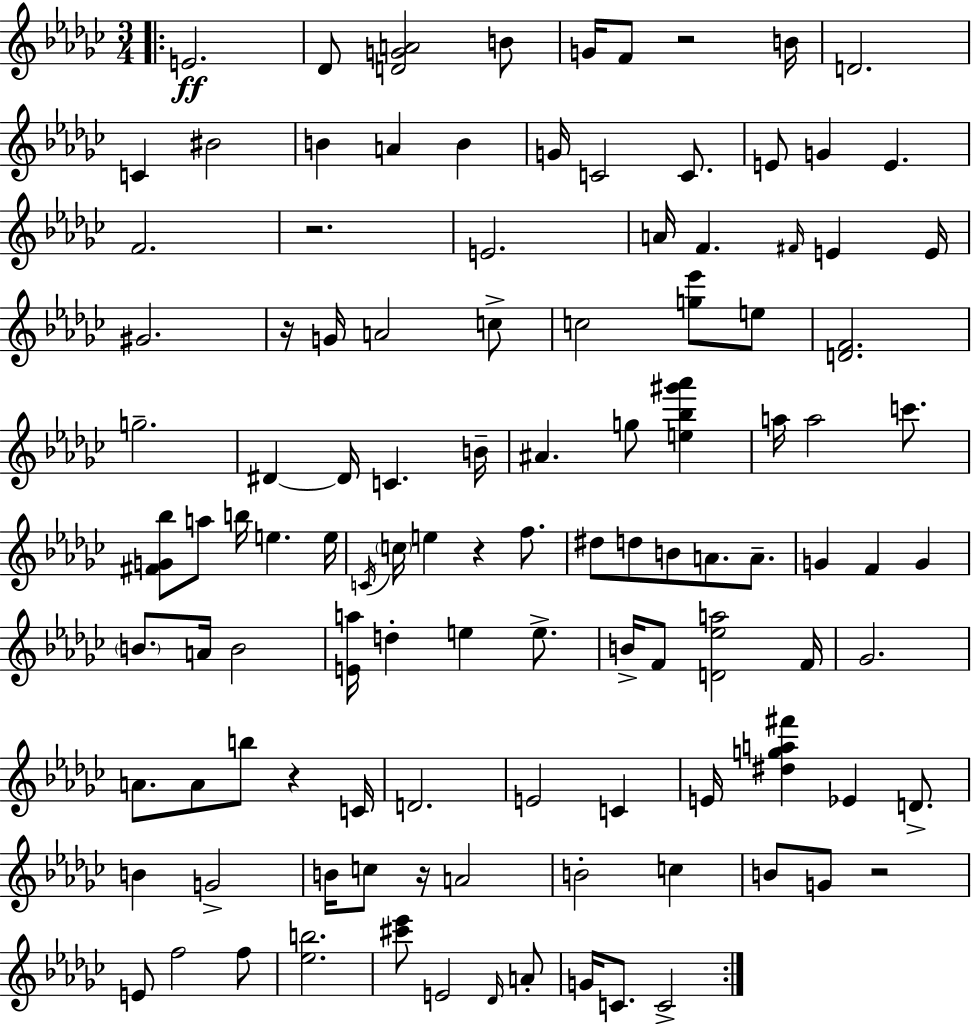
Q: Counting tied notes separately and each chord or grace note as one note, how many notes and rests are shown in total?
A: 112